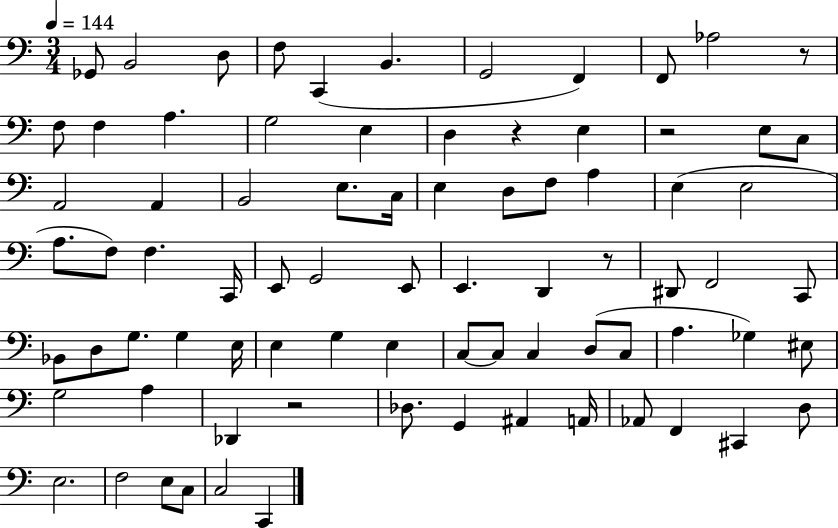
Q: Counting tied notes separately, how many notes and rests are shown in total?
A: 80